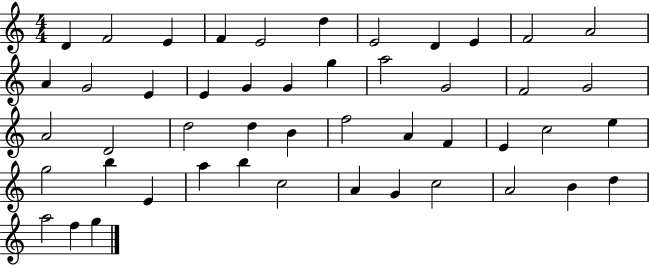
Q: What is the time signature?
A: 4/4